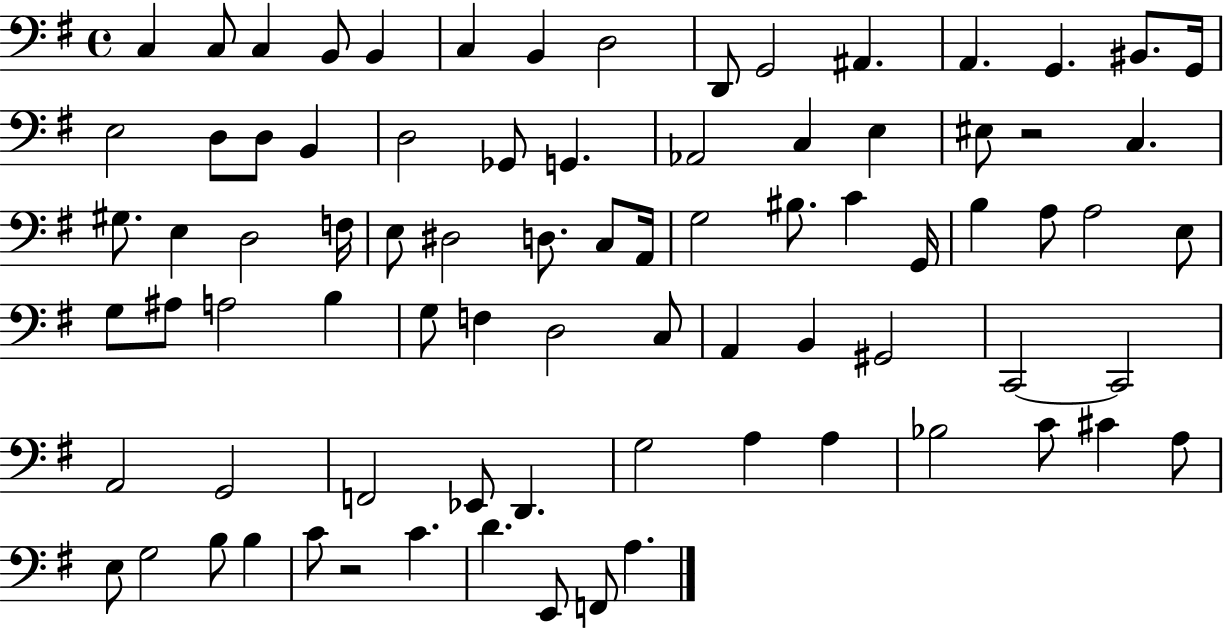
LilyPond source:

{
  \clef bass
  \time 4/4
  \defaultTimeSignature
  \key g \major
  c4 c8 c4 b,8 b,4 | c4 b,4 d2 | d,8 g,2 ais,4. | a,4. g,4. bis,8. g,16 | \break e2 d8 d8 b,4 | d2 ges,8 g,4. | aes,2 c4 e4 | eis8 r2 c4. | \break gis8. e4 d2 f16 | e8 dis2 d8. c8 a,16 | g2 bis8. c'4 g,16 | b4 a8 a2 e8 | \break g8 ais8 a2 b4 | g8 f4 d2 c8 | a,4 b,4 gis,2 | c,2~ c,2 | \break a,2 g,2 | f,2 ees,8 d,4. | g2 a4 a4 | bes2 c'8 cis'4 a8 | \break e8 g2 b8 b4 | c'8 r2 c'4. | d'4. e,8 f,8 a4. | \bar "|."
}